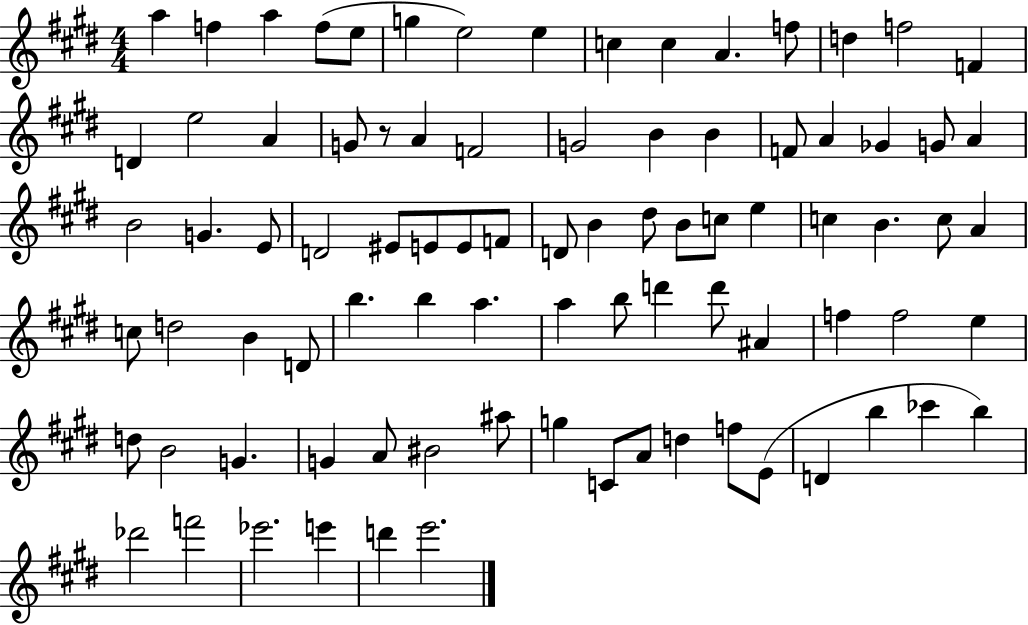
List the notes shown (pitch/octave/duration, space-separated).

A5/q F5/q A5/q F5/e E5/e G5/q E5/h E5/q C5/q C5/q A4/q. F5/e D5/q F5/h F4/q D4/q E5/h A4/q G4/e R/e A4/q F4/h G4/h B4/q B4/q F4/e A4/q Gb4/q G4/e A4/q B4/h G4/q. E4/e D4/h E#4/e E4/e E4/e F4/e D4/e B4/q D#5/e B4/e C5/e E5/q C5/q B4/q. C5/e A4/q C5/e D5/h B4/q D4/e B5/q. B5/q A5/q. A5/q B5/e D6/q D6/e A#4/q F5/q F5/h E5/q D5/e B4/h G4/q. G4/q A4/e B#4/h A#5/e G5/q C4/e A4/e D5/q F5/e E4/e D4/q B5/q Cb6/q B5/q Db6/h F6/h Eb6/h. E6/q D6/q E6/h.